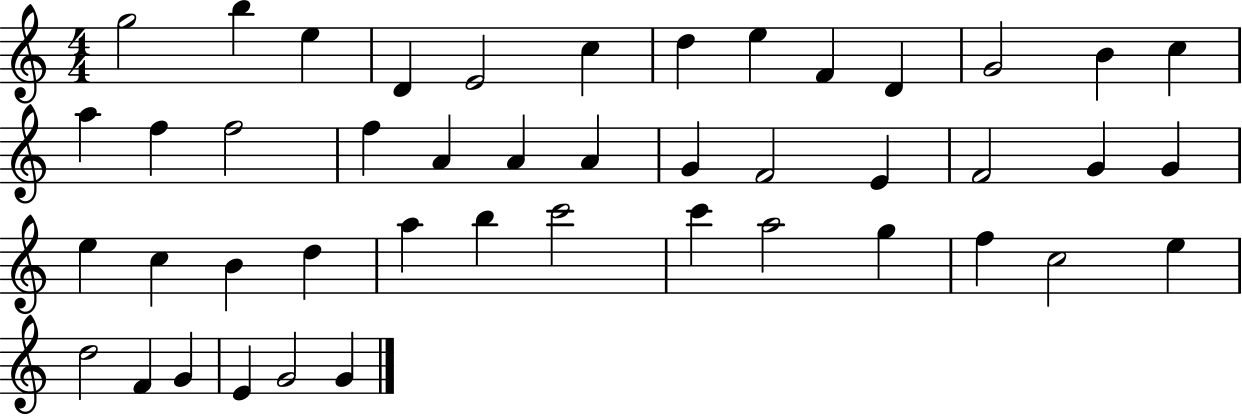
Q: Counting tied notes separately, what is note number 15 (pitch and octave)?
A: F5